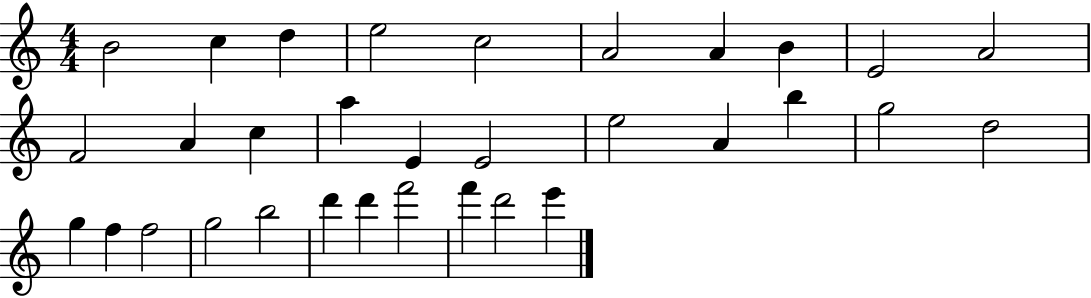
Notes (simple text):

B4/h C5/q D5/q E5/h C5/h A4/h A4/q B4/q E4/h A4/h F4/h A4/q C5/q A5/q E4/q E4/h E5/h A4/q B5/q G5/h D5/h G5/q F5/q F5/h G5/h B5/h D6/q D6/q F6/h F6/q D6/h E6/q